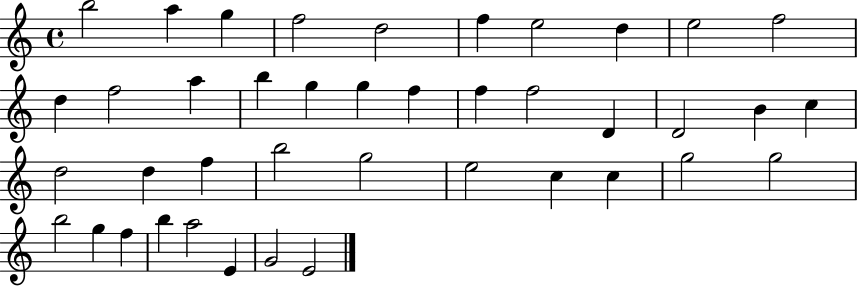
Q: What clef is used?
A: treble